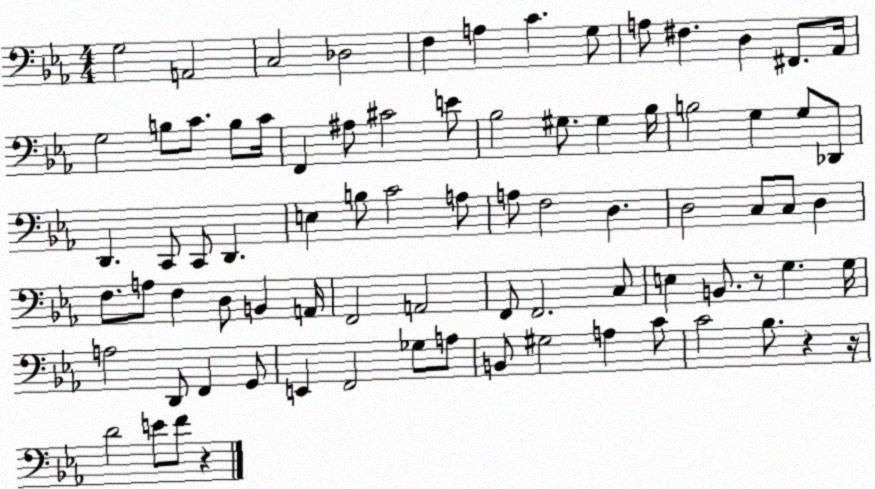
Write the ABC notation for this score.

X:1
T:
M:4/4
L:1/8
K:Eb clef=bass
G,4 =A,,4 | C,4 _D,4 | F,2 =A,2 C3 G, | =A, ^F,3 D,2 ^F,,3/2 _A,,/2 |
G,4 =B, C3/2 =B, C/2 | F,,2 ^A, ^C4 =E | B,4 ^G,3/2 ^G,2 B,/2 | =B,4 G,2 G, _D,, |
D,,3 C,, C,, D,,3 | =E,2 =B, C4 =A, | =A, F,4 D,3 | D,4 C, C, D,2 |
F,3/2 =A, F,2 D, =B,,2 =A,,/2 | F,,4 =A,,4 | F,, F,,6 C, | =E,2 =B,,3/2 z G,3 G,/2 |
=A,4 D,, F,,2 G,, | =E,,2 F,,4 _G, =A, | =B,, ^G,4 =A,2 C | C4 B,3/2 z2 z/2 |
D4 =E F z2 |]